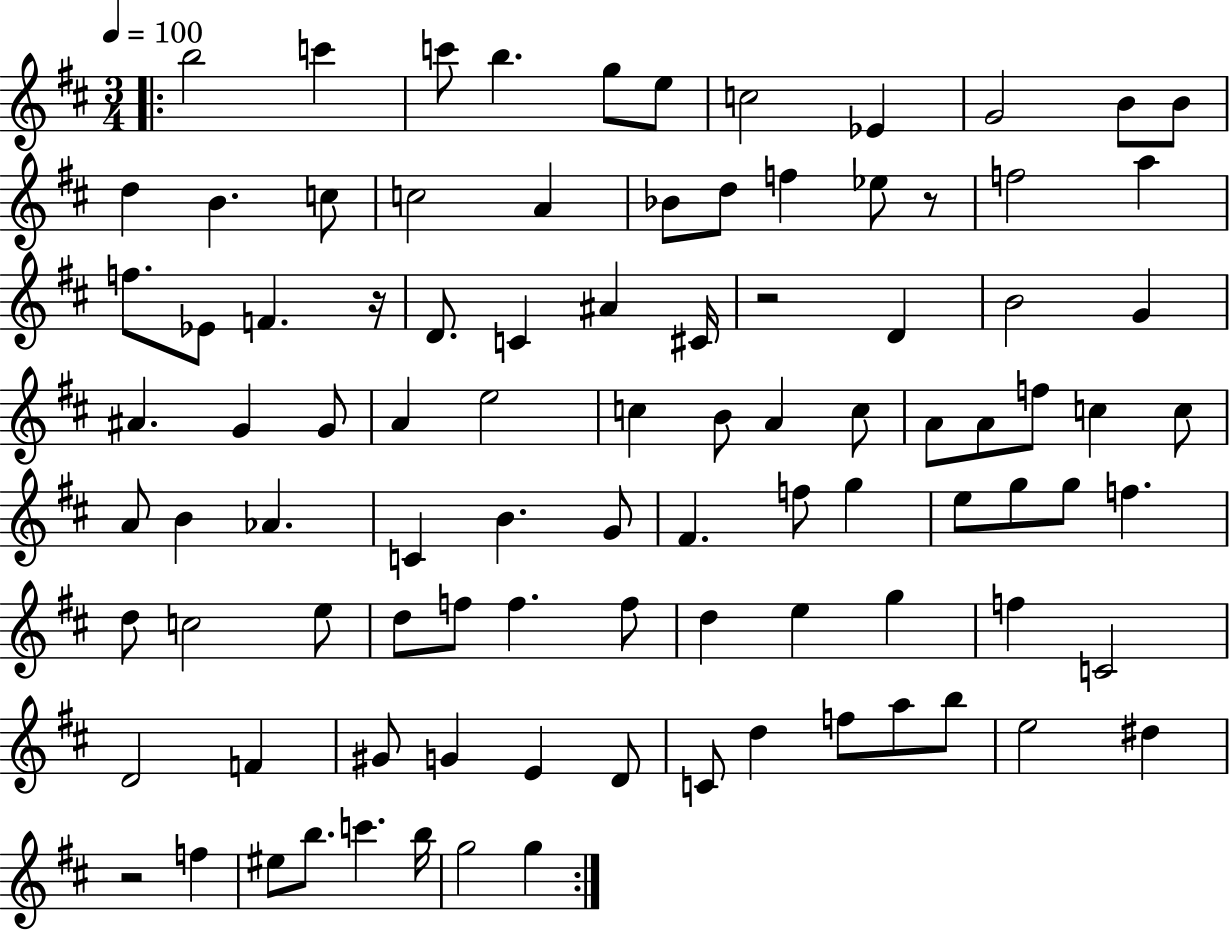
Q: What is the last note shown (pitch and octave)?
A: G5